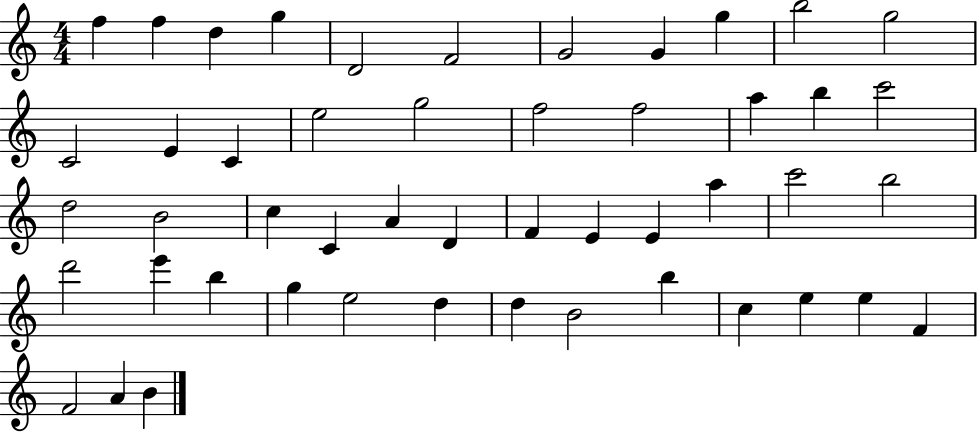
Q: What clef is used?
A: treble